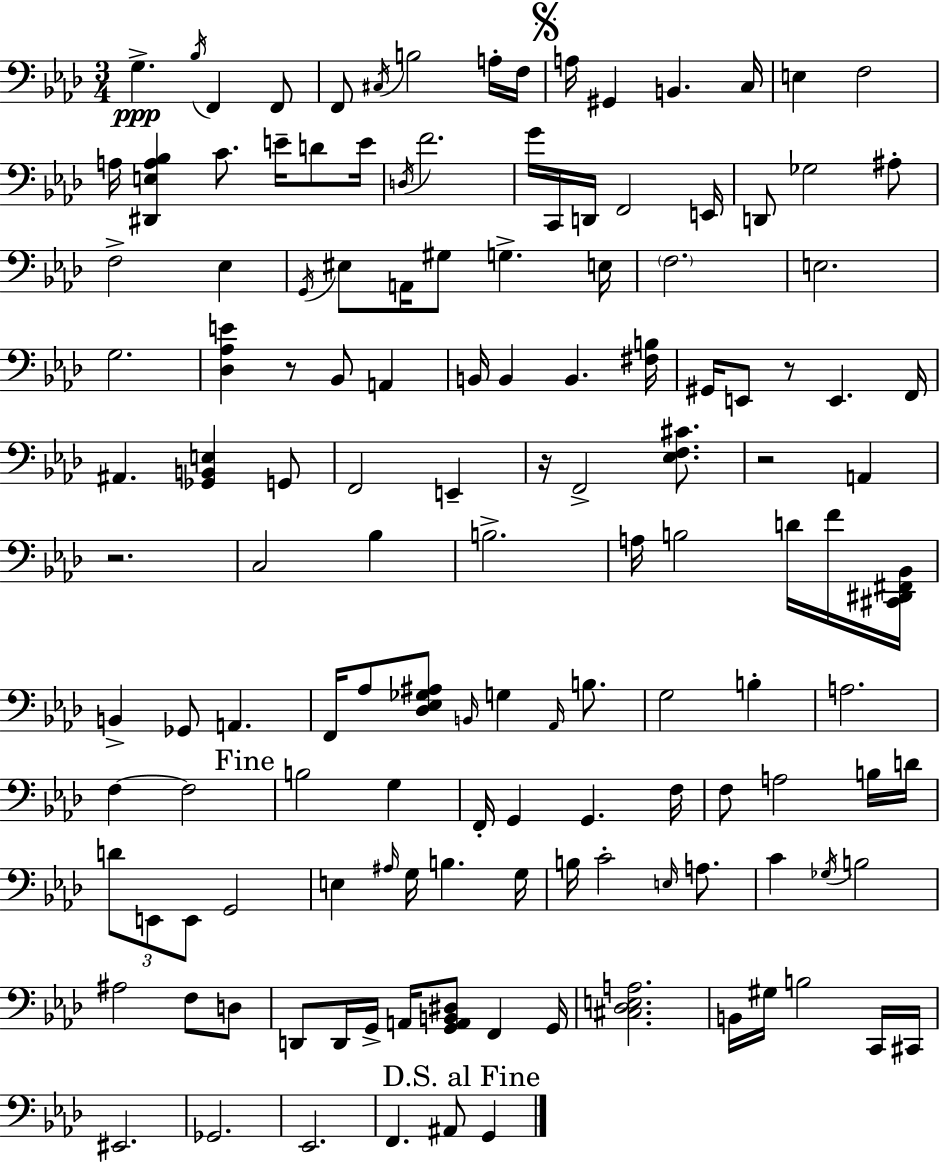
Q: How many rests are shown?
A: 5